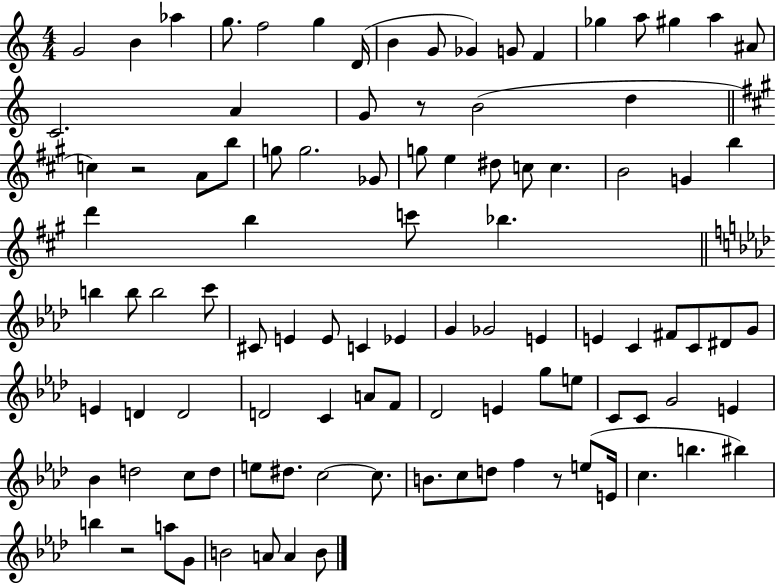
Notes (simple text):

G4/h B4/q Ab5/q G5/e. F5/h G5/q D4/s B4/q G4/e Gb4/q G4/e F4/q Gb5/q A5/e G#5/q A5/q A#4/e C4/h. A4/q G4/e R/e B4/h D5/q C5/q R/h A4/e B5/e G5/e G5/h. Gb4/e G5/e E5/q D#5/e C5/e C5/q. B4/h G4/q B5/q D6/q B5/q C6/e Bb5/q. B5/q B5/e B5/h C6/e C#4/e E4/q E4/e C4/q Eb4/q G4/q Gb4/h E4/q E4/q C4/q F#4/e C4/e D#4/e G4/e E4/q D4/q D4/h D4/h C4/q A4/e F4/e Db4/h E4/q G5/e E5/e C4/e C4/e G4/h E4/q Bb4/q D5/h C5/e D5/e E5/e D#5/e. C5/h C5/e. B4/e. C5/e D5/e F5/q R/e E5/e E4/s C5/q. B5/q. B#5/q B5/q R/h A5/e G4/e B4/h A4/e A4/q B4/e